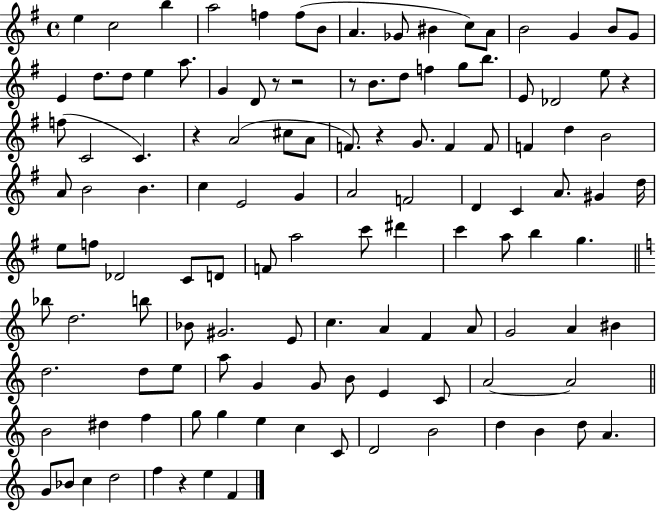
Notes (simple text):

E5/q C5/h B5/q A5/h F5/q F5/e B4/e A4/q. Gb4/e B#4/q C5/e A4/e B4/h G4/q B4/e G4/e E4/q D5/e. D5/e E5/q A5/e. G4/q D4/e R/e R/h R/e B4/e. D5/e F5/q G5/e B5/e. E4/e Db4/h E5/e R/q F5/e C4/h C4/q. R/q A4/h C#5/e A4/e F4/e. R/q G4/e. F4/q F4/e F4/q D5/q B4/h A4/e B4/h B4/q. C5/q E4/h G4/q A4/h F4/h D4/q C4/q A4/e. G#4/q D5/s E5/e F5/e Db4/h C4/e D4/e F4/e A5/h C6/e D#6/q C6/q A5/e B5/q G5/q. Bb5/e D5/h. B5/e Bb4/e G#4/h. E4/e C5/q. A4/q F4/q A4/e G4/h A4/q B#4/q D5/h. D5/e E5/e A5/e G4/q G4/e B4/e E4/q C4/e A4/h A4/h B4/h D#5/q F5/q G5/e G5/q E5/q C5/q C4/e D4/h B4/h D5/q B4/q D5/e A4/q. G4/e Bb4/e C5/q D5/h F5/q R/q E5/q F4/q